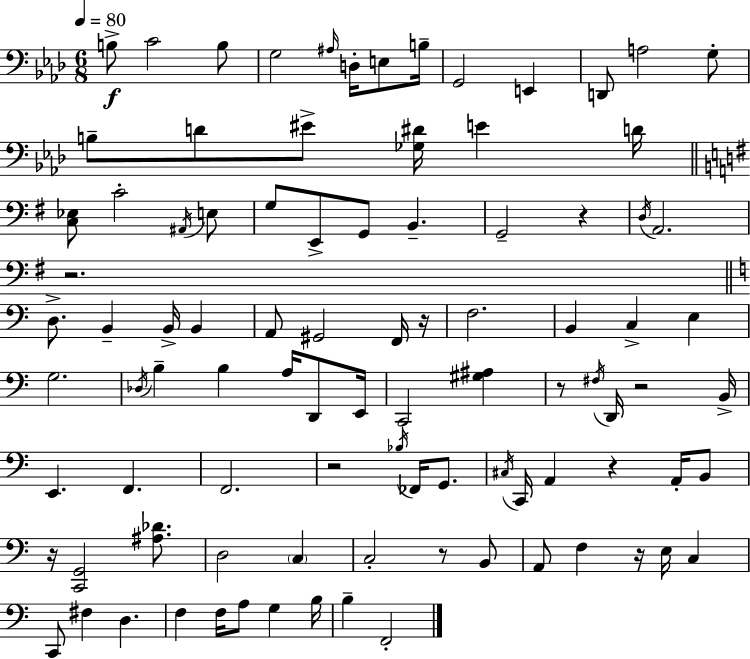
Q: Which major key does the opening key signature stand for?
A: Ab major